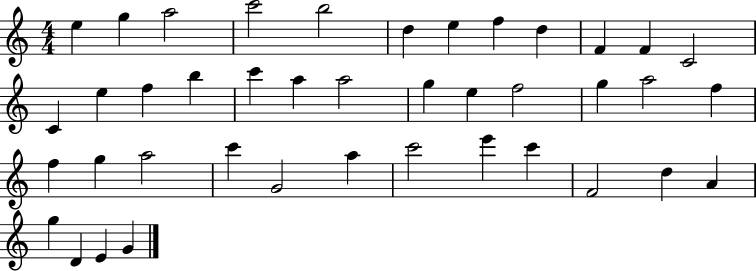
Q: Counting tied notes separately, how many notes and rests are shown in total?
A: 41